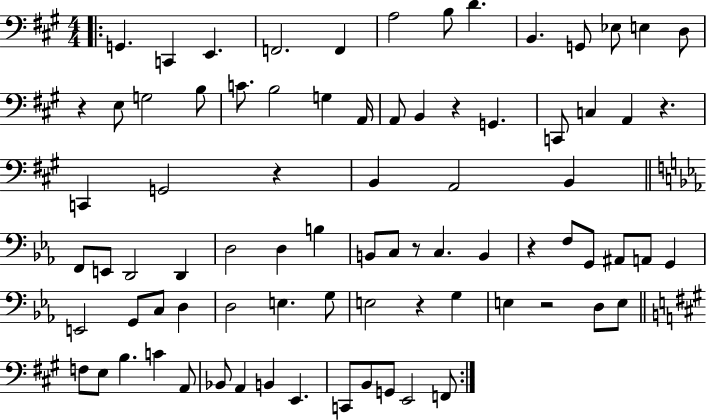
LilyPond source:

{
  \clef bass
  \numericTimeSignature
  \time 4/4
  \key a \major
  \repeat volta 2 { \bar ".|:" g,4. c,4 e,4. | f,2. f,4 | a2 b8 d'4. | b,4. g,8 ees8 e4 d8 | \break r4 e8 g2 b8 | c'8. b2 g4 a,16 | a,8 b,4 r4 g,4. | c,8 c4 a,4 r4. | \break c,4 g,2 r4 | b,4 a,2 b,4 | \bar "||" \break \key ees \major f,8 e,8 d,2 d,4 | d2 d4 b4 | b,8 c8 r8 c4. b,4 | r4 f8 g,8 ais,8 a,8 g,4 | \break e,2 g,8 c8 d4 | d2 e4. g8 | e2 r4 g4 | e4 r2 d8 e8 | \break \bar "||" \break \key a \major f8 e8 b4. c'4 a,8 | bes,8 a,4 b,4 e,4. | c,8 b,8 g,8 e,2 f,8 | }
}